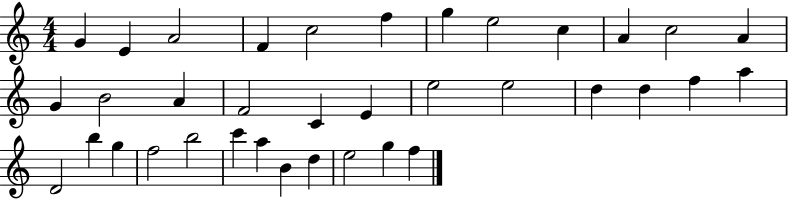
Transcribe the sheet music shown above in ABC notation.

X:1
T:
M:4/4
L:1/8
K:C
G2 E2 A4 | F2 c4 f2 | g2 e4 c2 | A2 c4 A2 |
G2 B4 A2 | F4 C2 E2 | e4 e4 | d2 d2 f2 a2 |
D4 b2 g2 | f4 b4 | c'2 a2 B2 d2 | e4 g2 f2 |]